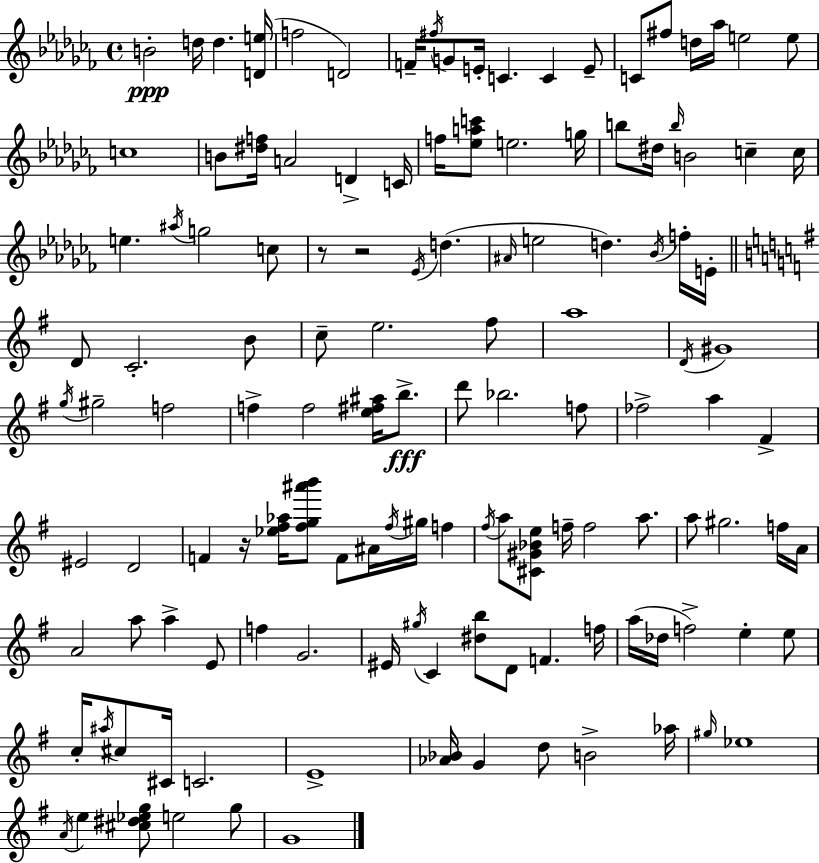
B4/h D5/s D5/q. [D4,E5]/s F5/h D4/h F4/s {F#5/s} G4/e E4/s C4/q. C4/q E4/e C4/e F#5/e D5/s Ab5/s E5/h E5/e C5/w B4/e [D#5,F5]/s A4/h D4/q C4/s F5/s [Eb5,A5,C6]/e E5/h. G5/s B5/e D#5/s {B5/s} B4/h C5/q C5/s E5/q. {A#5/s} G5/h C5/e R/e R/h {Eb4/s} D5/q. {A#4/s} E5/h D5/q. {Bb4/s} F5/s E4/s D4/e C4/h. B4/e C5/e E5/h. F#5/e A5/w {D4/s} G#4/w {G5/s} G#5/h F5/h F5/q F5/h [E5,F#5,A#5]/s B5/e. D6/e Bb5/h. F5/e Fb5/h A5/q F#4/q E#4/h D4/h F4/q R/s [Eb5,F#5,Ab5]/s [F#5,G5,A#6,B6]/e F4/e A#4/s {F#5/s} G#5/s F5/q {F#5/s} A5/e [C#4,G#4,Bb4,E5]/e F5/s F5/h A5/e. A5/e G#5/h. F5/s A4/s A4/h A5/e A5/q E4/e F5/q G4/h. E#4/s {G#5/s} C4/q [D#5,B5]/e D4/e F4/q. F5/s A5/s Db5/s F5/h E5/q E5/e C5/s {A#5/s} C#5/e C#4/s C4/h. E4/w [Ab4,Bb4]/s G4/q D5/e B4/h Ab5/s {G#5/s} Eb5/w {A4/s} E5/q [C#5,D#5,Eb5,G5]/e E5/h G5/e G4/w